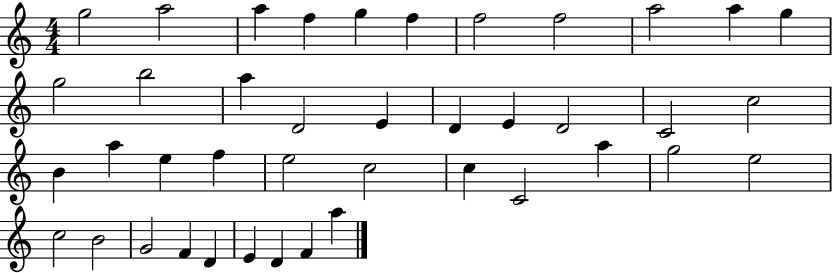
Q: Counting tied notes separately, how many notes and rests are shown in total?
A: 41